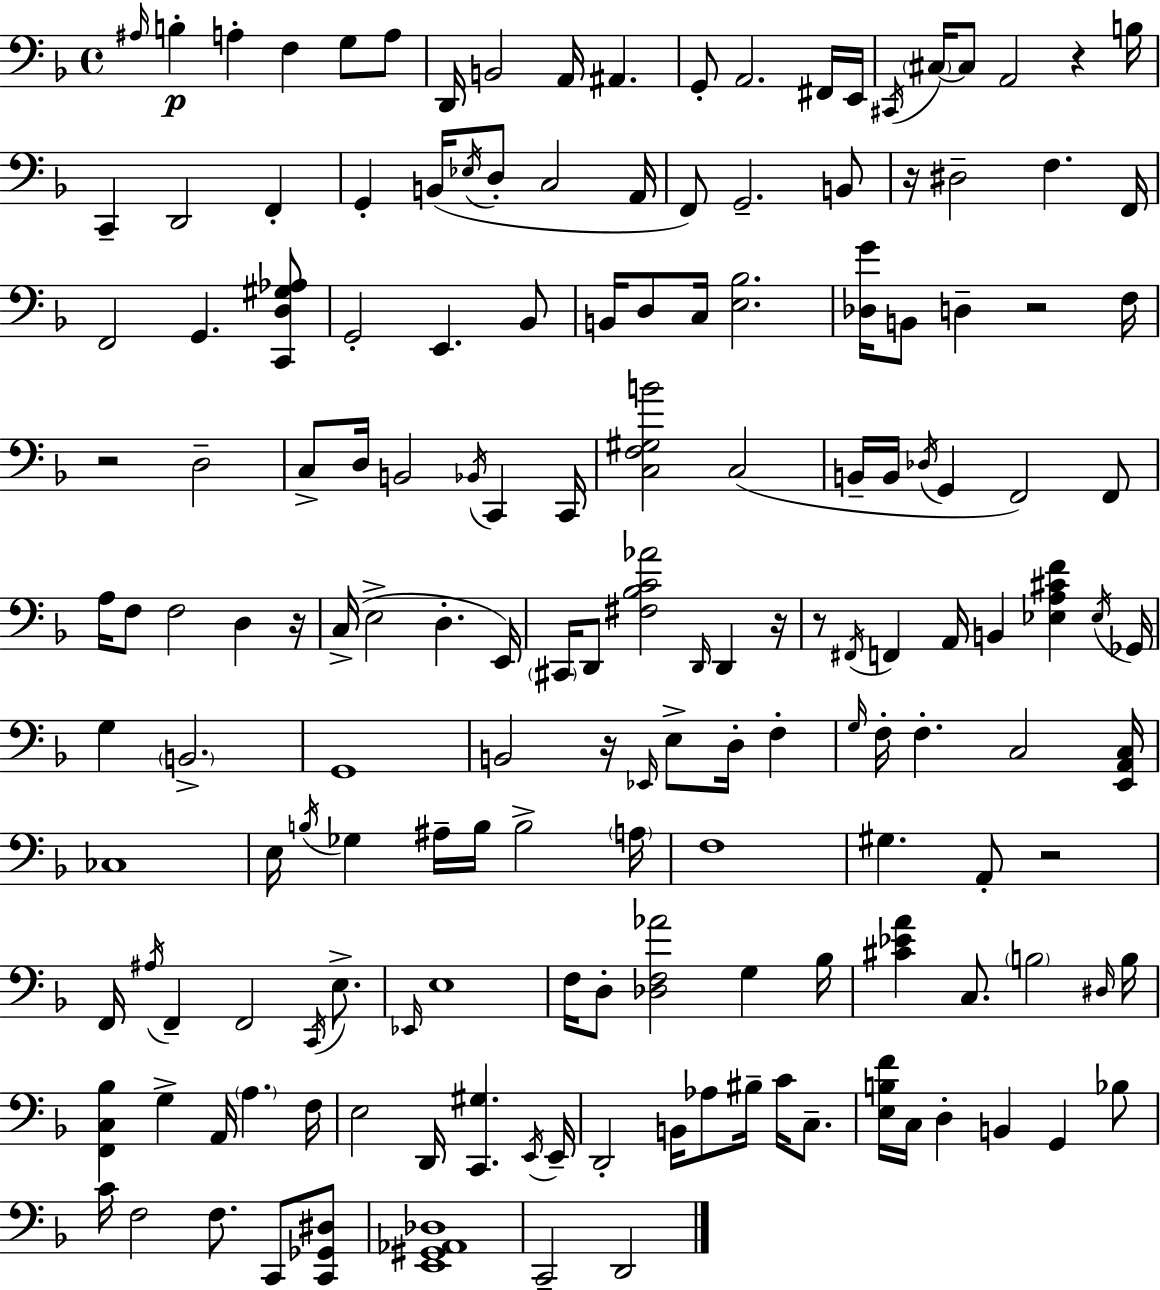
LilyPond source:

{
  \clef bass
  \time 4/4
  \defaultTimeSignature
  \key f \major
  \grace { ais16 }\p b4-. a4-. f4 g8 a8 | d,16 b,2 a,16 ais,4. | g,8-. a,2. fis,16 e,16 | \acciaccatura { cis,16 } \parenthesize cis16~ cis8 a,2 r4 b16 | \break c,4-- d,2 f,4-. | g,4-. b,16( \acciaccatura { ees16 } d8-. c2 a,16 | f,8) g,2.-- b,8 | r16 dis2-- f4. f,16 | \break f,2 g,4. <c, d gis aes>8 | g,2-. e,4. bes,8 | b,16 d8 c16 <e bes>2. | <des g'>16 b,8 d4-- r2 f16 | \break r2 d2-- | c8-> d16 b,2 \acciaccatura { bes,16 } c,4 c,16 | <c f gis b'>2 c2( | b,16-- b,16 \acciaccatura { des16 } g,4 f,2) f,8 | \break a16 f8 f2 d4 r16 | c16->( e2-> d4.-. e,16) | \parenthesize cis,16 d,8 <fis bes c' aes'>2 \grace { d,16 } d,4 r16 | r8 \acciaccatura { fis,16 } f,4 a,16 b,4 <ees a cis' f'>4 \acciaccatura { ees16 } ges,16 | \break g4 \parenthesize b,2.-> | g,1 | b,2 r16 \grace { ees,16 } e8-> d16-. f4-. | \grace { g16 } f16-. f4.-. c2 <e, a, c>16 | \break ces1 | e16 \acciaccatura { b16 } ges4 ais16-- b16 b2-> \parenthesize a16 | f1 | gis4. a,8-. r2 | \break f,16 \acciaccatura { ais16 } f,4-- f,2 \acciaccatura { c,16 } e8.-> | \grace { ees,16 } e1 | f16 d8-. <des f aes'>2 g4 bes16 | <cis' ees' a'>4 c8. \parenthesize b2 \grace { dis16 } b16 | \break <f, c bes>4 g4-> a,16 \parenthesize a4. f16 | e2 d,16 <c, gis>4. \acciaccatura { e,16 } e,16-- | d,2-. b,16 aes8 bis16-- c'16 c8.-- | <e b f'>16 c16 d4-. b,4 g,4 bes8 | \break c'16 f2 f8. c,8 <c, ges, dis>8 | <e, gis, aes, des>1 | c,2-- d,2 | \bar "|."
}